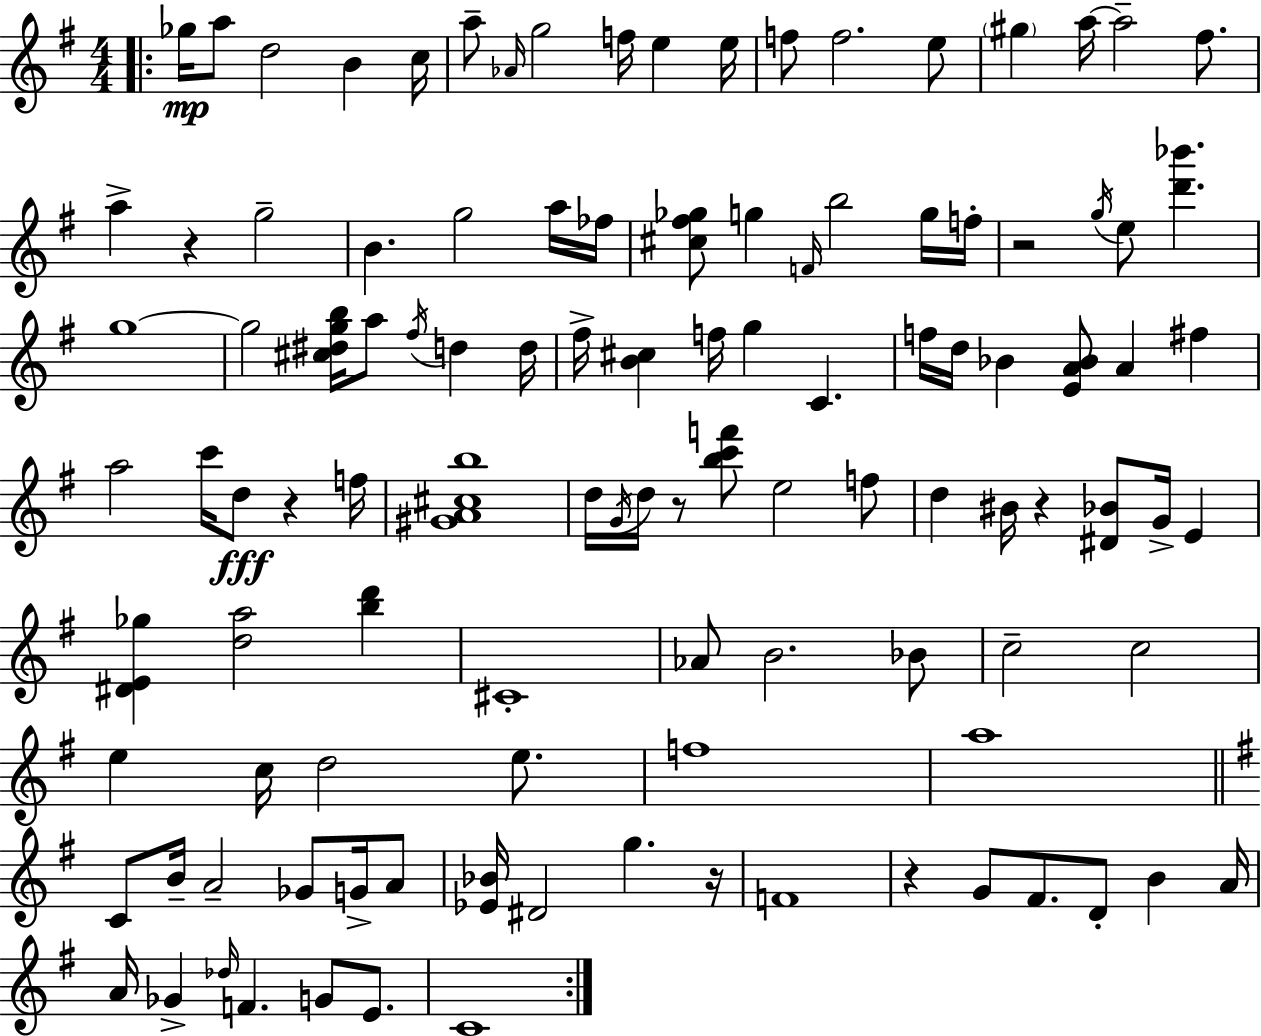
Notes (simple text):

Gb5/s A5/e D5/h B4/q C5/s A5/e {Ab4/s} G5/h F5/s E5/q E5/s F5/e F5/h. E5/e G#5/q A5/s A5/h F#5/e. A5/q R/q G5/h B4/q. G5/h A5/s Fb5/s [C#5,F#5,Gb5]/e G5/q {F4/s} B5/h G5/s F5/s R/h {G5/s} E5/e [D6,Bb6]/q. G5/w G5/h [C#5,D#5,G5,B5]/s A5/e {F#5/s} D5/q D5/s F#5/s [B4,C#5]/q F5/s G5/q C4/q. F5/s D5/s Bb4/q [E4,A4,Bb4]/e A4/q F#5/q A5/h C6/s D5/e R/q F5/s [G#4,A4,C#5,B5]/w D5/s {G4/s} D5/s R/e [B5,C6,F6]/e E5/h F5/e D5/q B#4/s R/q [D#4,Bb4]/e G4/s E4/q [D#4,E4,Gb5]/q [D5,A5]/h [B5,D6]/q C#4/w Ab4/e B4/h. Bb4/e C5/h C5/h E5/q C5/s D5/h E5/e. F5/w A5/w C4/e B4/s A4/h Gb4/e G4/s A4/e [Eb4,Bb4]/s D#4/h G5/q. R/s F4/w R/q G4/e F#4/e. D4/e B4/q A4/s A4/s Gb4/q {Db5/s} F4/q. G4/e E4/e. C4/w